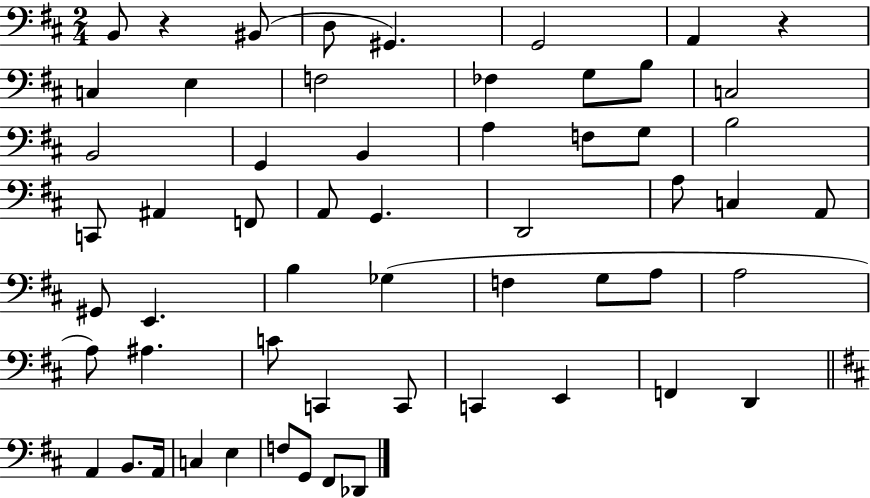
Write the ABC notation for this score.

X:1
T:
M:2/4
L:1/8
K:D clef=bass
B,, z2 (^B,, | D, ^G,,3) | G,,4 | A,,2 z2 |
=C,2 E,2 | =F,4 | _F,2 G, B, | =C,4 |
B,,4 | G,,2 B,,2 | A,2 =F, G, | B,4 |
=C,, ^A,,2 =F,, | A,, G,,3 | D,,4 | A, =C,2 A,, |
^G,, E,,3 | B,2 (_G,2 | =F,2 G, A, | A,4 |
A,) ^A,3 | =C =C,,2 =C,, | =C,,2 E,,2 | =F,,2 D,,2 ||
K:D clef=bass
A,,2 B,,3/2 A,,/2 | =C,2 E,2 | =F, G,, ^F,, _D,, |]